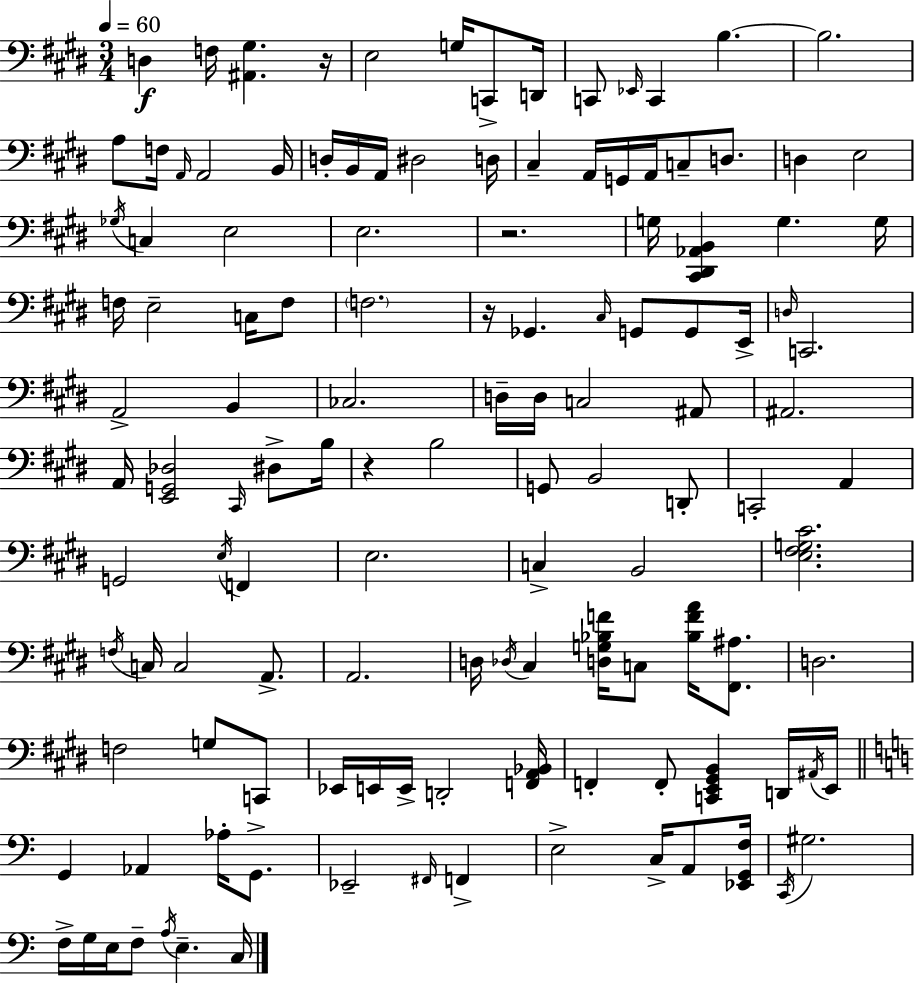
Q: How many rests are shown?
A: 4